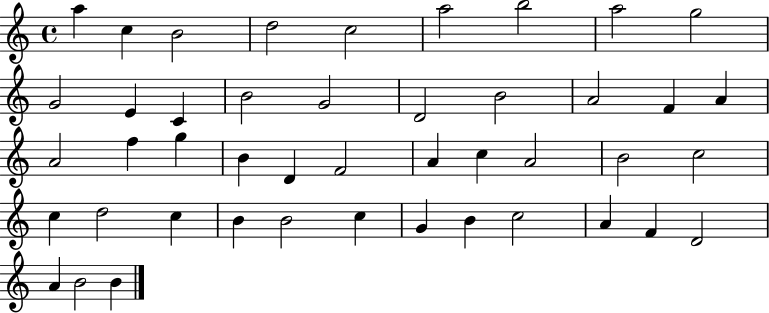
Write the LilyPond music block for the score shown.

{
  \clef treble
  \time 4/4
  \defaultTimeSignature
  \key c \major
  a''4 c''4 b'2 | d''2 c''2 | a''2 b''2 | a''2 g''2 | \break g'2 e'4 c'4 | b'2 g'2 | d'2 b'2 | a'2 f'4 a'4 | \break a'2 f''4 g''4 | b'4 d'4 f'2 | a'4 c''4 a'2 | b'2 c''2 | \break c''4 d''2 c''4 | b'4 b'2 c''4 | g'4 b'4 c''2 | a'4 f'4 d'2 | \break a'4 b'2 b'4 | \bar "|."
}